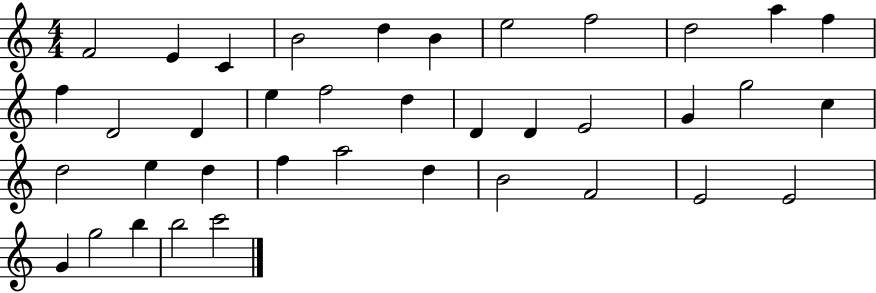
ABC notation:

X:1
T:
M:4/4
L:1/8
K:C
F4 E2 C2 | B4 d2 B2 | e4 f4 | d4 a2 f2 |
f2 D4 D2 | e2 f4 d2 | D2 D2 E4 | G2 g4 c2 |
d4 e2 d2 | f2 a4 d2 | B4 F4 | E4 E4 |
G2 g4 b2 | b4 c'4 |]